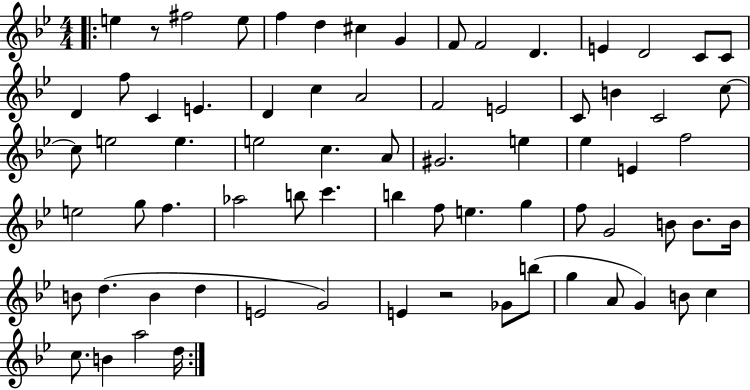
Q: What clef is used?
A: treble